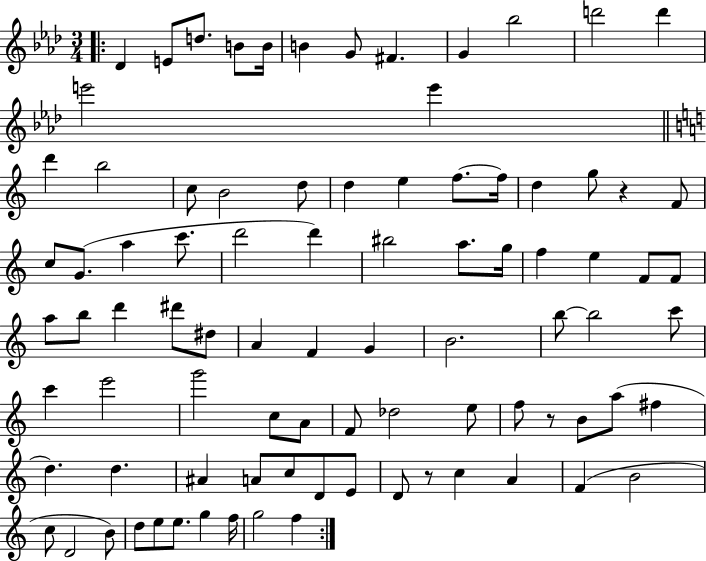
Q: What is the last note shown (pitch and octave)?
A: F5